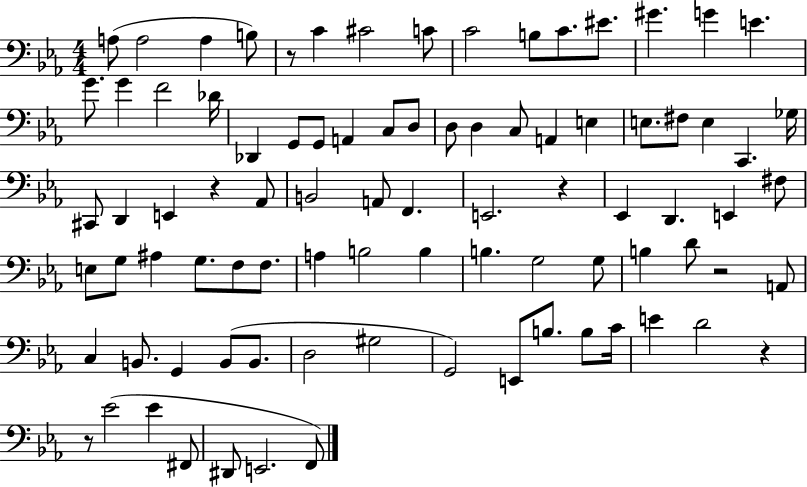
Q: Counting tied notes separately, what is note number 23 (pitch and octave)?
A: C3